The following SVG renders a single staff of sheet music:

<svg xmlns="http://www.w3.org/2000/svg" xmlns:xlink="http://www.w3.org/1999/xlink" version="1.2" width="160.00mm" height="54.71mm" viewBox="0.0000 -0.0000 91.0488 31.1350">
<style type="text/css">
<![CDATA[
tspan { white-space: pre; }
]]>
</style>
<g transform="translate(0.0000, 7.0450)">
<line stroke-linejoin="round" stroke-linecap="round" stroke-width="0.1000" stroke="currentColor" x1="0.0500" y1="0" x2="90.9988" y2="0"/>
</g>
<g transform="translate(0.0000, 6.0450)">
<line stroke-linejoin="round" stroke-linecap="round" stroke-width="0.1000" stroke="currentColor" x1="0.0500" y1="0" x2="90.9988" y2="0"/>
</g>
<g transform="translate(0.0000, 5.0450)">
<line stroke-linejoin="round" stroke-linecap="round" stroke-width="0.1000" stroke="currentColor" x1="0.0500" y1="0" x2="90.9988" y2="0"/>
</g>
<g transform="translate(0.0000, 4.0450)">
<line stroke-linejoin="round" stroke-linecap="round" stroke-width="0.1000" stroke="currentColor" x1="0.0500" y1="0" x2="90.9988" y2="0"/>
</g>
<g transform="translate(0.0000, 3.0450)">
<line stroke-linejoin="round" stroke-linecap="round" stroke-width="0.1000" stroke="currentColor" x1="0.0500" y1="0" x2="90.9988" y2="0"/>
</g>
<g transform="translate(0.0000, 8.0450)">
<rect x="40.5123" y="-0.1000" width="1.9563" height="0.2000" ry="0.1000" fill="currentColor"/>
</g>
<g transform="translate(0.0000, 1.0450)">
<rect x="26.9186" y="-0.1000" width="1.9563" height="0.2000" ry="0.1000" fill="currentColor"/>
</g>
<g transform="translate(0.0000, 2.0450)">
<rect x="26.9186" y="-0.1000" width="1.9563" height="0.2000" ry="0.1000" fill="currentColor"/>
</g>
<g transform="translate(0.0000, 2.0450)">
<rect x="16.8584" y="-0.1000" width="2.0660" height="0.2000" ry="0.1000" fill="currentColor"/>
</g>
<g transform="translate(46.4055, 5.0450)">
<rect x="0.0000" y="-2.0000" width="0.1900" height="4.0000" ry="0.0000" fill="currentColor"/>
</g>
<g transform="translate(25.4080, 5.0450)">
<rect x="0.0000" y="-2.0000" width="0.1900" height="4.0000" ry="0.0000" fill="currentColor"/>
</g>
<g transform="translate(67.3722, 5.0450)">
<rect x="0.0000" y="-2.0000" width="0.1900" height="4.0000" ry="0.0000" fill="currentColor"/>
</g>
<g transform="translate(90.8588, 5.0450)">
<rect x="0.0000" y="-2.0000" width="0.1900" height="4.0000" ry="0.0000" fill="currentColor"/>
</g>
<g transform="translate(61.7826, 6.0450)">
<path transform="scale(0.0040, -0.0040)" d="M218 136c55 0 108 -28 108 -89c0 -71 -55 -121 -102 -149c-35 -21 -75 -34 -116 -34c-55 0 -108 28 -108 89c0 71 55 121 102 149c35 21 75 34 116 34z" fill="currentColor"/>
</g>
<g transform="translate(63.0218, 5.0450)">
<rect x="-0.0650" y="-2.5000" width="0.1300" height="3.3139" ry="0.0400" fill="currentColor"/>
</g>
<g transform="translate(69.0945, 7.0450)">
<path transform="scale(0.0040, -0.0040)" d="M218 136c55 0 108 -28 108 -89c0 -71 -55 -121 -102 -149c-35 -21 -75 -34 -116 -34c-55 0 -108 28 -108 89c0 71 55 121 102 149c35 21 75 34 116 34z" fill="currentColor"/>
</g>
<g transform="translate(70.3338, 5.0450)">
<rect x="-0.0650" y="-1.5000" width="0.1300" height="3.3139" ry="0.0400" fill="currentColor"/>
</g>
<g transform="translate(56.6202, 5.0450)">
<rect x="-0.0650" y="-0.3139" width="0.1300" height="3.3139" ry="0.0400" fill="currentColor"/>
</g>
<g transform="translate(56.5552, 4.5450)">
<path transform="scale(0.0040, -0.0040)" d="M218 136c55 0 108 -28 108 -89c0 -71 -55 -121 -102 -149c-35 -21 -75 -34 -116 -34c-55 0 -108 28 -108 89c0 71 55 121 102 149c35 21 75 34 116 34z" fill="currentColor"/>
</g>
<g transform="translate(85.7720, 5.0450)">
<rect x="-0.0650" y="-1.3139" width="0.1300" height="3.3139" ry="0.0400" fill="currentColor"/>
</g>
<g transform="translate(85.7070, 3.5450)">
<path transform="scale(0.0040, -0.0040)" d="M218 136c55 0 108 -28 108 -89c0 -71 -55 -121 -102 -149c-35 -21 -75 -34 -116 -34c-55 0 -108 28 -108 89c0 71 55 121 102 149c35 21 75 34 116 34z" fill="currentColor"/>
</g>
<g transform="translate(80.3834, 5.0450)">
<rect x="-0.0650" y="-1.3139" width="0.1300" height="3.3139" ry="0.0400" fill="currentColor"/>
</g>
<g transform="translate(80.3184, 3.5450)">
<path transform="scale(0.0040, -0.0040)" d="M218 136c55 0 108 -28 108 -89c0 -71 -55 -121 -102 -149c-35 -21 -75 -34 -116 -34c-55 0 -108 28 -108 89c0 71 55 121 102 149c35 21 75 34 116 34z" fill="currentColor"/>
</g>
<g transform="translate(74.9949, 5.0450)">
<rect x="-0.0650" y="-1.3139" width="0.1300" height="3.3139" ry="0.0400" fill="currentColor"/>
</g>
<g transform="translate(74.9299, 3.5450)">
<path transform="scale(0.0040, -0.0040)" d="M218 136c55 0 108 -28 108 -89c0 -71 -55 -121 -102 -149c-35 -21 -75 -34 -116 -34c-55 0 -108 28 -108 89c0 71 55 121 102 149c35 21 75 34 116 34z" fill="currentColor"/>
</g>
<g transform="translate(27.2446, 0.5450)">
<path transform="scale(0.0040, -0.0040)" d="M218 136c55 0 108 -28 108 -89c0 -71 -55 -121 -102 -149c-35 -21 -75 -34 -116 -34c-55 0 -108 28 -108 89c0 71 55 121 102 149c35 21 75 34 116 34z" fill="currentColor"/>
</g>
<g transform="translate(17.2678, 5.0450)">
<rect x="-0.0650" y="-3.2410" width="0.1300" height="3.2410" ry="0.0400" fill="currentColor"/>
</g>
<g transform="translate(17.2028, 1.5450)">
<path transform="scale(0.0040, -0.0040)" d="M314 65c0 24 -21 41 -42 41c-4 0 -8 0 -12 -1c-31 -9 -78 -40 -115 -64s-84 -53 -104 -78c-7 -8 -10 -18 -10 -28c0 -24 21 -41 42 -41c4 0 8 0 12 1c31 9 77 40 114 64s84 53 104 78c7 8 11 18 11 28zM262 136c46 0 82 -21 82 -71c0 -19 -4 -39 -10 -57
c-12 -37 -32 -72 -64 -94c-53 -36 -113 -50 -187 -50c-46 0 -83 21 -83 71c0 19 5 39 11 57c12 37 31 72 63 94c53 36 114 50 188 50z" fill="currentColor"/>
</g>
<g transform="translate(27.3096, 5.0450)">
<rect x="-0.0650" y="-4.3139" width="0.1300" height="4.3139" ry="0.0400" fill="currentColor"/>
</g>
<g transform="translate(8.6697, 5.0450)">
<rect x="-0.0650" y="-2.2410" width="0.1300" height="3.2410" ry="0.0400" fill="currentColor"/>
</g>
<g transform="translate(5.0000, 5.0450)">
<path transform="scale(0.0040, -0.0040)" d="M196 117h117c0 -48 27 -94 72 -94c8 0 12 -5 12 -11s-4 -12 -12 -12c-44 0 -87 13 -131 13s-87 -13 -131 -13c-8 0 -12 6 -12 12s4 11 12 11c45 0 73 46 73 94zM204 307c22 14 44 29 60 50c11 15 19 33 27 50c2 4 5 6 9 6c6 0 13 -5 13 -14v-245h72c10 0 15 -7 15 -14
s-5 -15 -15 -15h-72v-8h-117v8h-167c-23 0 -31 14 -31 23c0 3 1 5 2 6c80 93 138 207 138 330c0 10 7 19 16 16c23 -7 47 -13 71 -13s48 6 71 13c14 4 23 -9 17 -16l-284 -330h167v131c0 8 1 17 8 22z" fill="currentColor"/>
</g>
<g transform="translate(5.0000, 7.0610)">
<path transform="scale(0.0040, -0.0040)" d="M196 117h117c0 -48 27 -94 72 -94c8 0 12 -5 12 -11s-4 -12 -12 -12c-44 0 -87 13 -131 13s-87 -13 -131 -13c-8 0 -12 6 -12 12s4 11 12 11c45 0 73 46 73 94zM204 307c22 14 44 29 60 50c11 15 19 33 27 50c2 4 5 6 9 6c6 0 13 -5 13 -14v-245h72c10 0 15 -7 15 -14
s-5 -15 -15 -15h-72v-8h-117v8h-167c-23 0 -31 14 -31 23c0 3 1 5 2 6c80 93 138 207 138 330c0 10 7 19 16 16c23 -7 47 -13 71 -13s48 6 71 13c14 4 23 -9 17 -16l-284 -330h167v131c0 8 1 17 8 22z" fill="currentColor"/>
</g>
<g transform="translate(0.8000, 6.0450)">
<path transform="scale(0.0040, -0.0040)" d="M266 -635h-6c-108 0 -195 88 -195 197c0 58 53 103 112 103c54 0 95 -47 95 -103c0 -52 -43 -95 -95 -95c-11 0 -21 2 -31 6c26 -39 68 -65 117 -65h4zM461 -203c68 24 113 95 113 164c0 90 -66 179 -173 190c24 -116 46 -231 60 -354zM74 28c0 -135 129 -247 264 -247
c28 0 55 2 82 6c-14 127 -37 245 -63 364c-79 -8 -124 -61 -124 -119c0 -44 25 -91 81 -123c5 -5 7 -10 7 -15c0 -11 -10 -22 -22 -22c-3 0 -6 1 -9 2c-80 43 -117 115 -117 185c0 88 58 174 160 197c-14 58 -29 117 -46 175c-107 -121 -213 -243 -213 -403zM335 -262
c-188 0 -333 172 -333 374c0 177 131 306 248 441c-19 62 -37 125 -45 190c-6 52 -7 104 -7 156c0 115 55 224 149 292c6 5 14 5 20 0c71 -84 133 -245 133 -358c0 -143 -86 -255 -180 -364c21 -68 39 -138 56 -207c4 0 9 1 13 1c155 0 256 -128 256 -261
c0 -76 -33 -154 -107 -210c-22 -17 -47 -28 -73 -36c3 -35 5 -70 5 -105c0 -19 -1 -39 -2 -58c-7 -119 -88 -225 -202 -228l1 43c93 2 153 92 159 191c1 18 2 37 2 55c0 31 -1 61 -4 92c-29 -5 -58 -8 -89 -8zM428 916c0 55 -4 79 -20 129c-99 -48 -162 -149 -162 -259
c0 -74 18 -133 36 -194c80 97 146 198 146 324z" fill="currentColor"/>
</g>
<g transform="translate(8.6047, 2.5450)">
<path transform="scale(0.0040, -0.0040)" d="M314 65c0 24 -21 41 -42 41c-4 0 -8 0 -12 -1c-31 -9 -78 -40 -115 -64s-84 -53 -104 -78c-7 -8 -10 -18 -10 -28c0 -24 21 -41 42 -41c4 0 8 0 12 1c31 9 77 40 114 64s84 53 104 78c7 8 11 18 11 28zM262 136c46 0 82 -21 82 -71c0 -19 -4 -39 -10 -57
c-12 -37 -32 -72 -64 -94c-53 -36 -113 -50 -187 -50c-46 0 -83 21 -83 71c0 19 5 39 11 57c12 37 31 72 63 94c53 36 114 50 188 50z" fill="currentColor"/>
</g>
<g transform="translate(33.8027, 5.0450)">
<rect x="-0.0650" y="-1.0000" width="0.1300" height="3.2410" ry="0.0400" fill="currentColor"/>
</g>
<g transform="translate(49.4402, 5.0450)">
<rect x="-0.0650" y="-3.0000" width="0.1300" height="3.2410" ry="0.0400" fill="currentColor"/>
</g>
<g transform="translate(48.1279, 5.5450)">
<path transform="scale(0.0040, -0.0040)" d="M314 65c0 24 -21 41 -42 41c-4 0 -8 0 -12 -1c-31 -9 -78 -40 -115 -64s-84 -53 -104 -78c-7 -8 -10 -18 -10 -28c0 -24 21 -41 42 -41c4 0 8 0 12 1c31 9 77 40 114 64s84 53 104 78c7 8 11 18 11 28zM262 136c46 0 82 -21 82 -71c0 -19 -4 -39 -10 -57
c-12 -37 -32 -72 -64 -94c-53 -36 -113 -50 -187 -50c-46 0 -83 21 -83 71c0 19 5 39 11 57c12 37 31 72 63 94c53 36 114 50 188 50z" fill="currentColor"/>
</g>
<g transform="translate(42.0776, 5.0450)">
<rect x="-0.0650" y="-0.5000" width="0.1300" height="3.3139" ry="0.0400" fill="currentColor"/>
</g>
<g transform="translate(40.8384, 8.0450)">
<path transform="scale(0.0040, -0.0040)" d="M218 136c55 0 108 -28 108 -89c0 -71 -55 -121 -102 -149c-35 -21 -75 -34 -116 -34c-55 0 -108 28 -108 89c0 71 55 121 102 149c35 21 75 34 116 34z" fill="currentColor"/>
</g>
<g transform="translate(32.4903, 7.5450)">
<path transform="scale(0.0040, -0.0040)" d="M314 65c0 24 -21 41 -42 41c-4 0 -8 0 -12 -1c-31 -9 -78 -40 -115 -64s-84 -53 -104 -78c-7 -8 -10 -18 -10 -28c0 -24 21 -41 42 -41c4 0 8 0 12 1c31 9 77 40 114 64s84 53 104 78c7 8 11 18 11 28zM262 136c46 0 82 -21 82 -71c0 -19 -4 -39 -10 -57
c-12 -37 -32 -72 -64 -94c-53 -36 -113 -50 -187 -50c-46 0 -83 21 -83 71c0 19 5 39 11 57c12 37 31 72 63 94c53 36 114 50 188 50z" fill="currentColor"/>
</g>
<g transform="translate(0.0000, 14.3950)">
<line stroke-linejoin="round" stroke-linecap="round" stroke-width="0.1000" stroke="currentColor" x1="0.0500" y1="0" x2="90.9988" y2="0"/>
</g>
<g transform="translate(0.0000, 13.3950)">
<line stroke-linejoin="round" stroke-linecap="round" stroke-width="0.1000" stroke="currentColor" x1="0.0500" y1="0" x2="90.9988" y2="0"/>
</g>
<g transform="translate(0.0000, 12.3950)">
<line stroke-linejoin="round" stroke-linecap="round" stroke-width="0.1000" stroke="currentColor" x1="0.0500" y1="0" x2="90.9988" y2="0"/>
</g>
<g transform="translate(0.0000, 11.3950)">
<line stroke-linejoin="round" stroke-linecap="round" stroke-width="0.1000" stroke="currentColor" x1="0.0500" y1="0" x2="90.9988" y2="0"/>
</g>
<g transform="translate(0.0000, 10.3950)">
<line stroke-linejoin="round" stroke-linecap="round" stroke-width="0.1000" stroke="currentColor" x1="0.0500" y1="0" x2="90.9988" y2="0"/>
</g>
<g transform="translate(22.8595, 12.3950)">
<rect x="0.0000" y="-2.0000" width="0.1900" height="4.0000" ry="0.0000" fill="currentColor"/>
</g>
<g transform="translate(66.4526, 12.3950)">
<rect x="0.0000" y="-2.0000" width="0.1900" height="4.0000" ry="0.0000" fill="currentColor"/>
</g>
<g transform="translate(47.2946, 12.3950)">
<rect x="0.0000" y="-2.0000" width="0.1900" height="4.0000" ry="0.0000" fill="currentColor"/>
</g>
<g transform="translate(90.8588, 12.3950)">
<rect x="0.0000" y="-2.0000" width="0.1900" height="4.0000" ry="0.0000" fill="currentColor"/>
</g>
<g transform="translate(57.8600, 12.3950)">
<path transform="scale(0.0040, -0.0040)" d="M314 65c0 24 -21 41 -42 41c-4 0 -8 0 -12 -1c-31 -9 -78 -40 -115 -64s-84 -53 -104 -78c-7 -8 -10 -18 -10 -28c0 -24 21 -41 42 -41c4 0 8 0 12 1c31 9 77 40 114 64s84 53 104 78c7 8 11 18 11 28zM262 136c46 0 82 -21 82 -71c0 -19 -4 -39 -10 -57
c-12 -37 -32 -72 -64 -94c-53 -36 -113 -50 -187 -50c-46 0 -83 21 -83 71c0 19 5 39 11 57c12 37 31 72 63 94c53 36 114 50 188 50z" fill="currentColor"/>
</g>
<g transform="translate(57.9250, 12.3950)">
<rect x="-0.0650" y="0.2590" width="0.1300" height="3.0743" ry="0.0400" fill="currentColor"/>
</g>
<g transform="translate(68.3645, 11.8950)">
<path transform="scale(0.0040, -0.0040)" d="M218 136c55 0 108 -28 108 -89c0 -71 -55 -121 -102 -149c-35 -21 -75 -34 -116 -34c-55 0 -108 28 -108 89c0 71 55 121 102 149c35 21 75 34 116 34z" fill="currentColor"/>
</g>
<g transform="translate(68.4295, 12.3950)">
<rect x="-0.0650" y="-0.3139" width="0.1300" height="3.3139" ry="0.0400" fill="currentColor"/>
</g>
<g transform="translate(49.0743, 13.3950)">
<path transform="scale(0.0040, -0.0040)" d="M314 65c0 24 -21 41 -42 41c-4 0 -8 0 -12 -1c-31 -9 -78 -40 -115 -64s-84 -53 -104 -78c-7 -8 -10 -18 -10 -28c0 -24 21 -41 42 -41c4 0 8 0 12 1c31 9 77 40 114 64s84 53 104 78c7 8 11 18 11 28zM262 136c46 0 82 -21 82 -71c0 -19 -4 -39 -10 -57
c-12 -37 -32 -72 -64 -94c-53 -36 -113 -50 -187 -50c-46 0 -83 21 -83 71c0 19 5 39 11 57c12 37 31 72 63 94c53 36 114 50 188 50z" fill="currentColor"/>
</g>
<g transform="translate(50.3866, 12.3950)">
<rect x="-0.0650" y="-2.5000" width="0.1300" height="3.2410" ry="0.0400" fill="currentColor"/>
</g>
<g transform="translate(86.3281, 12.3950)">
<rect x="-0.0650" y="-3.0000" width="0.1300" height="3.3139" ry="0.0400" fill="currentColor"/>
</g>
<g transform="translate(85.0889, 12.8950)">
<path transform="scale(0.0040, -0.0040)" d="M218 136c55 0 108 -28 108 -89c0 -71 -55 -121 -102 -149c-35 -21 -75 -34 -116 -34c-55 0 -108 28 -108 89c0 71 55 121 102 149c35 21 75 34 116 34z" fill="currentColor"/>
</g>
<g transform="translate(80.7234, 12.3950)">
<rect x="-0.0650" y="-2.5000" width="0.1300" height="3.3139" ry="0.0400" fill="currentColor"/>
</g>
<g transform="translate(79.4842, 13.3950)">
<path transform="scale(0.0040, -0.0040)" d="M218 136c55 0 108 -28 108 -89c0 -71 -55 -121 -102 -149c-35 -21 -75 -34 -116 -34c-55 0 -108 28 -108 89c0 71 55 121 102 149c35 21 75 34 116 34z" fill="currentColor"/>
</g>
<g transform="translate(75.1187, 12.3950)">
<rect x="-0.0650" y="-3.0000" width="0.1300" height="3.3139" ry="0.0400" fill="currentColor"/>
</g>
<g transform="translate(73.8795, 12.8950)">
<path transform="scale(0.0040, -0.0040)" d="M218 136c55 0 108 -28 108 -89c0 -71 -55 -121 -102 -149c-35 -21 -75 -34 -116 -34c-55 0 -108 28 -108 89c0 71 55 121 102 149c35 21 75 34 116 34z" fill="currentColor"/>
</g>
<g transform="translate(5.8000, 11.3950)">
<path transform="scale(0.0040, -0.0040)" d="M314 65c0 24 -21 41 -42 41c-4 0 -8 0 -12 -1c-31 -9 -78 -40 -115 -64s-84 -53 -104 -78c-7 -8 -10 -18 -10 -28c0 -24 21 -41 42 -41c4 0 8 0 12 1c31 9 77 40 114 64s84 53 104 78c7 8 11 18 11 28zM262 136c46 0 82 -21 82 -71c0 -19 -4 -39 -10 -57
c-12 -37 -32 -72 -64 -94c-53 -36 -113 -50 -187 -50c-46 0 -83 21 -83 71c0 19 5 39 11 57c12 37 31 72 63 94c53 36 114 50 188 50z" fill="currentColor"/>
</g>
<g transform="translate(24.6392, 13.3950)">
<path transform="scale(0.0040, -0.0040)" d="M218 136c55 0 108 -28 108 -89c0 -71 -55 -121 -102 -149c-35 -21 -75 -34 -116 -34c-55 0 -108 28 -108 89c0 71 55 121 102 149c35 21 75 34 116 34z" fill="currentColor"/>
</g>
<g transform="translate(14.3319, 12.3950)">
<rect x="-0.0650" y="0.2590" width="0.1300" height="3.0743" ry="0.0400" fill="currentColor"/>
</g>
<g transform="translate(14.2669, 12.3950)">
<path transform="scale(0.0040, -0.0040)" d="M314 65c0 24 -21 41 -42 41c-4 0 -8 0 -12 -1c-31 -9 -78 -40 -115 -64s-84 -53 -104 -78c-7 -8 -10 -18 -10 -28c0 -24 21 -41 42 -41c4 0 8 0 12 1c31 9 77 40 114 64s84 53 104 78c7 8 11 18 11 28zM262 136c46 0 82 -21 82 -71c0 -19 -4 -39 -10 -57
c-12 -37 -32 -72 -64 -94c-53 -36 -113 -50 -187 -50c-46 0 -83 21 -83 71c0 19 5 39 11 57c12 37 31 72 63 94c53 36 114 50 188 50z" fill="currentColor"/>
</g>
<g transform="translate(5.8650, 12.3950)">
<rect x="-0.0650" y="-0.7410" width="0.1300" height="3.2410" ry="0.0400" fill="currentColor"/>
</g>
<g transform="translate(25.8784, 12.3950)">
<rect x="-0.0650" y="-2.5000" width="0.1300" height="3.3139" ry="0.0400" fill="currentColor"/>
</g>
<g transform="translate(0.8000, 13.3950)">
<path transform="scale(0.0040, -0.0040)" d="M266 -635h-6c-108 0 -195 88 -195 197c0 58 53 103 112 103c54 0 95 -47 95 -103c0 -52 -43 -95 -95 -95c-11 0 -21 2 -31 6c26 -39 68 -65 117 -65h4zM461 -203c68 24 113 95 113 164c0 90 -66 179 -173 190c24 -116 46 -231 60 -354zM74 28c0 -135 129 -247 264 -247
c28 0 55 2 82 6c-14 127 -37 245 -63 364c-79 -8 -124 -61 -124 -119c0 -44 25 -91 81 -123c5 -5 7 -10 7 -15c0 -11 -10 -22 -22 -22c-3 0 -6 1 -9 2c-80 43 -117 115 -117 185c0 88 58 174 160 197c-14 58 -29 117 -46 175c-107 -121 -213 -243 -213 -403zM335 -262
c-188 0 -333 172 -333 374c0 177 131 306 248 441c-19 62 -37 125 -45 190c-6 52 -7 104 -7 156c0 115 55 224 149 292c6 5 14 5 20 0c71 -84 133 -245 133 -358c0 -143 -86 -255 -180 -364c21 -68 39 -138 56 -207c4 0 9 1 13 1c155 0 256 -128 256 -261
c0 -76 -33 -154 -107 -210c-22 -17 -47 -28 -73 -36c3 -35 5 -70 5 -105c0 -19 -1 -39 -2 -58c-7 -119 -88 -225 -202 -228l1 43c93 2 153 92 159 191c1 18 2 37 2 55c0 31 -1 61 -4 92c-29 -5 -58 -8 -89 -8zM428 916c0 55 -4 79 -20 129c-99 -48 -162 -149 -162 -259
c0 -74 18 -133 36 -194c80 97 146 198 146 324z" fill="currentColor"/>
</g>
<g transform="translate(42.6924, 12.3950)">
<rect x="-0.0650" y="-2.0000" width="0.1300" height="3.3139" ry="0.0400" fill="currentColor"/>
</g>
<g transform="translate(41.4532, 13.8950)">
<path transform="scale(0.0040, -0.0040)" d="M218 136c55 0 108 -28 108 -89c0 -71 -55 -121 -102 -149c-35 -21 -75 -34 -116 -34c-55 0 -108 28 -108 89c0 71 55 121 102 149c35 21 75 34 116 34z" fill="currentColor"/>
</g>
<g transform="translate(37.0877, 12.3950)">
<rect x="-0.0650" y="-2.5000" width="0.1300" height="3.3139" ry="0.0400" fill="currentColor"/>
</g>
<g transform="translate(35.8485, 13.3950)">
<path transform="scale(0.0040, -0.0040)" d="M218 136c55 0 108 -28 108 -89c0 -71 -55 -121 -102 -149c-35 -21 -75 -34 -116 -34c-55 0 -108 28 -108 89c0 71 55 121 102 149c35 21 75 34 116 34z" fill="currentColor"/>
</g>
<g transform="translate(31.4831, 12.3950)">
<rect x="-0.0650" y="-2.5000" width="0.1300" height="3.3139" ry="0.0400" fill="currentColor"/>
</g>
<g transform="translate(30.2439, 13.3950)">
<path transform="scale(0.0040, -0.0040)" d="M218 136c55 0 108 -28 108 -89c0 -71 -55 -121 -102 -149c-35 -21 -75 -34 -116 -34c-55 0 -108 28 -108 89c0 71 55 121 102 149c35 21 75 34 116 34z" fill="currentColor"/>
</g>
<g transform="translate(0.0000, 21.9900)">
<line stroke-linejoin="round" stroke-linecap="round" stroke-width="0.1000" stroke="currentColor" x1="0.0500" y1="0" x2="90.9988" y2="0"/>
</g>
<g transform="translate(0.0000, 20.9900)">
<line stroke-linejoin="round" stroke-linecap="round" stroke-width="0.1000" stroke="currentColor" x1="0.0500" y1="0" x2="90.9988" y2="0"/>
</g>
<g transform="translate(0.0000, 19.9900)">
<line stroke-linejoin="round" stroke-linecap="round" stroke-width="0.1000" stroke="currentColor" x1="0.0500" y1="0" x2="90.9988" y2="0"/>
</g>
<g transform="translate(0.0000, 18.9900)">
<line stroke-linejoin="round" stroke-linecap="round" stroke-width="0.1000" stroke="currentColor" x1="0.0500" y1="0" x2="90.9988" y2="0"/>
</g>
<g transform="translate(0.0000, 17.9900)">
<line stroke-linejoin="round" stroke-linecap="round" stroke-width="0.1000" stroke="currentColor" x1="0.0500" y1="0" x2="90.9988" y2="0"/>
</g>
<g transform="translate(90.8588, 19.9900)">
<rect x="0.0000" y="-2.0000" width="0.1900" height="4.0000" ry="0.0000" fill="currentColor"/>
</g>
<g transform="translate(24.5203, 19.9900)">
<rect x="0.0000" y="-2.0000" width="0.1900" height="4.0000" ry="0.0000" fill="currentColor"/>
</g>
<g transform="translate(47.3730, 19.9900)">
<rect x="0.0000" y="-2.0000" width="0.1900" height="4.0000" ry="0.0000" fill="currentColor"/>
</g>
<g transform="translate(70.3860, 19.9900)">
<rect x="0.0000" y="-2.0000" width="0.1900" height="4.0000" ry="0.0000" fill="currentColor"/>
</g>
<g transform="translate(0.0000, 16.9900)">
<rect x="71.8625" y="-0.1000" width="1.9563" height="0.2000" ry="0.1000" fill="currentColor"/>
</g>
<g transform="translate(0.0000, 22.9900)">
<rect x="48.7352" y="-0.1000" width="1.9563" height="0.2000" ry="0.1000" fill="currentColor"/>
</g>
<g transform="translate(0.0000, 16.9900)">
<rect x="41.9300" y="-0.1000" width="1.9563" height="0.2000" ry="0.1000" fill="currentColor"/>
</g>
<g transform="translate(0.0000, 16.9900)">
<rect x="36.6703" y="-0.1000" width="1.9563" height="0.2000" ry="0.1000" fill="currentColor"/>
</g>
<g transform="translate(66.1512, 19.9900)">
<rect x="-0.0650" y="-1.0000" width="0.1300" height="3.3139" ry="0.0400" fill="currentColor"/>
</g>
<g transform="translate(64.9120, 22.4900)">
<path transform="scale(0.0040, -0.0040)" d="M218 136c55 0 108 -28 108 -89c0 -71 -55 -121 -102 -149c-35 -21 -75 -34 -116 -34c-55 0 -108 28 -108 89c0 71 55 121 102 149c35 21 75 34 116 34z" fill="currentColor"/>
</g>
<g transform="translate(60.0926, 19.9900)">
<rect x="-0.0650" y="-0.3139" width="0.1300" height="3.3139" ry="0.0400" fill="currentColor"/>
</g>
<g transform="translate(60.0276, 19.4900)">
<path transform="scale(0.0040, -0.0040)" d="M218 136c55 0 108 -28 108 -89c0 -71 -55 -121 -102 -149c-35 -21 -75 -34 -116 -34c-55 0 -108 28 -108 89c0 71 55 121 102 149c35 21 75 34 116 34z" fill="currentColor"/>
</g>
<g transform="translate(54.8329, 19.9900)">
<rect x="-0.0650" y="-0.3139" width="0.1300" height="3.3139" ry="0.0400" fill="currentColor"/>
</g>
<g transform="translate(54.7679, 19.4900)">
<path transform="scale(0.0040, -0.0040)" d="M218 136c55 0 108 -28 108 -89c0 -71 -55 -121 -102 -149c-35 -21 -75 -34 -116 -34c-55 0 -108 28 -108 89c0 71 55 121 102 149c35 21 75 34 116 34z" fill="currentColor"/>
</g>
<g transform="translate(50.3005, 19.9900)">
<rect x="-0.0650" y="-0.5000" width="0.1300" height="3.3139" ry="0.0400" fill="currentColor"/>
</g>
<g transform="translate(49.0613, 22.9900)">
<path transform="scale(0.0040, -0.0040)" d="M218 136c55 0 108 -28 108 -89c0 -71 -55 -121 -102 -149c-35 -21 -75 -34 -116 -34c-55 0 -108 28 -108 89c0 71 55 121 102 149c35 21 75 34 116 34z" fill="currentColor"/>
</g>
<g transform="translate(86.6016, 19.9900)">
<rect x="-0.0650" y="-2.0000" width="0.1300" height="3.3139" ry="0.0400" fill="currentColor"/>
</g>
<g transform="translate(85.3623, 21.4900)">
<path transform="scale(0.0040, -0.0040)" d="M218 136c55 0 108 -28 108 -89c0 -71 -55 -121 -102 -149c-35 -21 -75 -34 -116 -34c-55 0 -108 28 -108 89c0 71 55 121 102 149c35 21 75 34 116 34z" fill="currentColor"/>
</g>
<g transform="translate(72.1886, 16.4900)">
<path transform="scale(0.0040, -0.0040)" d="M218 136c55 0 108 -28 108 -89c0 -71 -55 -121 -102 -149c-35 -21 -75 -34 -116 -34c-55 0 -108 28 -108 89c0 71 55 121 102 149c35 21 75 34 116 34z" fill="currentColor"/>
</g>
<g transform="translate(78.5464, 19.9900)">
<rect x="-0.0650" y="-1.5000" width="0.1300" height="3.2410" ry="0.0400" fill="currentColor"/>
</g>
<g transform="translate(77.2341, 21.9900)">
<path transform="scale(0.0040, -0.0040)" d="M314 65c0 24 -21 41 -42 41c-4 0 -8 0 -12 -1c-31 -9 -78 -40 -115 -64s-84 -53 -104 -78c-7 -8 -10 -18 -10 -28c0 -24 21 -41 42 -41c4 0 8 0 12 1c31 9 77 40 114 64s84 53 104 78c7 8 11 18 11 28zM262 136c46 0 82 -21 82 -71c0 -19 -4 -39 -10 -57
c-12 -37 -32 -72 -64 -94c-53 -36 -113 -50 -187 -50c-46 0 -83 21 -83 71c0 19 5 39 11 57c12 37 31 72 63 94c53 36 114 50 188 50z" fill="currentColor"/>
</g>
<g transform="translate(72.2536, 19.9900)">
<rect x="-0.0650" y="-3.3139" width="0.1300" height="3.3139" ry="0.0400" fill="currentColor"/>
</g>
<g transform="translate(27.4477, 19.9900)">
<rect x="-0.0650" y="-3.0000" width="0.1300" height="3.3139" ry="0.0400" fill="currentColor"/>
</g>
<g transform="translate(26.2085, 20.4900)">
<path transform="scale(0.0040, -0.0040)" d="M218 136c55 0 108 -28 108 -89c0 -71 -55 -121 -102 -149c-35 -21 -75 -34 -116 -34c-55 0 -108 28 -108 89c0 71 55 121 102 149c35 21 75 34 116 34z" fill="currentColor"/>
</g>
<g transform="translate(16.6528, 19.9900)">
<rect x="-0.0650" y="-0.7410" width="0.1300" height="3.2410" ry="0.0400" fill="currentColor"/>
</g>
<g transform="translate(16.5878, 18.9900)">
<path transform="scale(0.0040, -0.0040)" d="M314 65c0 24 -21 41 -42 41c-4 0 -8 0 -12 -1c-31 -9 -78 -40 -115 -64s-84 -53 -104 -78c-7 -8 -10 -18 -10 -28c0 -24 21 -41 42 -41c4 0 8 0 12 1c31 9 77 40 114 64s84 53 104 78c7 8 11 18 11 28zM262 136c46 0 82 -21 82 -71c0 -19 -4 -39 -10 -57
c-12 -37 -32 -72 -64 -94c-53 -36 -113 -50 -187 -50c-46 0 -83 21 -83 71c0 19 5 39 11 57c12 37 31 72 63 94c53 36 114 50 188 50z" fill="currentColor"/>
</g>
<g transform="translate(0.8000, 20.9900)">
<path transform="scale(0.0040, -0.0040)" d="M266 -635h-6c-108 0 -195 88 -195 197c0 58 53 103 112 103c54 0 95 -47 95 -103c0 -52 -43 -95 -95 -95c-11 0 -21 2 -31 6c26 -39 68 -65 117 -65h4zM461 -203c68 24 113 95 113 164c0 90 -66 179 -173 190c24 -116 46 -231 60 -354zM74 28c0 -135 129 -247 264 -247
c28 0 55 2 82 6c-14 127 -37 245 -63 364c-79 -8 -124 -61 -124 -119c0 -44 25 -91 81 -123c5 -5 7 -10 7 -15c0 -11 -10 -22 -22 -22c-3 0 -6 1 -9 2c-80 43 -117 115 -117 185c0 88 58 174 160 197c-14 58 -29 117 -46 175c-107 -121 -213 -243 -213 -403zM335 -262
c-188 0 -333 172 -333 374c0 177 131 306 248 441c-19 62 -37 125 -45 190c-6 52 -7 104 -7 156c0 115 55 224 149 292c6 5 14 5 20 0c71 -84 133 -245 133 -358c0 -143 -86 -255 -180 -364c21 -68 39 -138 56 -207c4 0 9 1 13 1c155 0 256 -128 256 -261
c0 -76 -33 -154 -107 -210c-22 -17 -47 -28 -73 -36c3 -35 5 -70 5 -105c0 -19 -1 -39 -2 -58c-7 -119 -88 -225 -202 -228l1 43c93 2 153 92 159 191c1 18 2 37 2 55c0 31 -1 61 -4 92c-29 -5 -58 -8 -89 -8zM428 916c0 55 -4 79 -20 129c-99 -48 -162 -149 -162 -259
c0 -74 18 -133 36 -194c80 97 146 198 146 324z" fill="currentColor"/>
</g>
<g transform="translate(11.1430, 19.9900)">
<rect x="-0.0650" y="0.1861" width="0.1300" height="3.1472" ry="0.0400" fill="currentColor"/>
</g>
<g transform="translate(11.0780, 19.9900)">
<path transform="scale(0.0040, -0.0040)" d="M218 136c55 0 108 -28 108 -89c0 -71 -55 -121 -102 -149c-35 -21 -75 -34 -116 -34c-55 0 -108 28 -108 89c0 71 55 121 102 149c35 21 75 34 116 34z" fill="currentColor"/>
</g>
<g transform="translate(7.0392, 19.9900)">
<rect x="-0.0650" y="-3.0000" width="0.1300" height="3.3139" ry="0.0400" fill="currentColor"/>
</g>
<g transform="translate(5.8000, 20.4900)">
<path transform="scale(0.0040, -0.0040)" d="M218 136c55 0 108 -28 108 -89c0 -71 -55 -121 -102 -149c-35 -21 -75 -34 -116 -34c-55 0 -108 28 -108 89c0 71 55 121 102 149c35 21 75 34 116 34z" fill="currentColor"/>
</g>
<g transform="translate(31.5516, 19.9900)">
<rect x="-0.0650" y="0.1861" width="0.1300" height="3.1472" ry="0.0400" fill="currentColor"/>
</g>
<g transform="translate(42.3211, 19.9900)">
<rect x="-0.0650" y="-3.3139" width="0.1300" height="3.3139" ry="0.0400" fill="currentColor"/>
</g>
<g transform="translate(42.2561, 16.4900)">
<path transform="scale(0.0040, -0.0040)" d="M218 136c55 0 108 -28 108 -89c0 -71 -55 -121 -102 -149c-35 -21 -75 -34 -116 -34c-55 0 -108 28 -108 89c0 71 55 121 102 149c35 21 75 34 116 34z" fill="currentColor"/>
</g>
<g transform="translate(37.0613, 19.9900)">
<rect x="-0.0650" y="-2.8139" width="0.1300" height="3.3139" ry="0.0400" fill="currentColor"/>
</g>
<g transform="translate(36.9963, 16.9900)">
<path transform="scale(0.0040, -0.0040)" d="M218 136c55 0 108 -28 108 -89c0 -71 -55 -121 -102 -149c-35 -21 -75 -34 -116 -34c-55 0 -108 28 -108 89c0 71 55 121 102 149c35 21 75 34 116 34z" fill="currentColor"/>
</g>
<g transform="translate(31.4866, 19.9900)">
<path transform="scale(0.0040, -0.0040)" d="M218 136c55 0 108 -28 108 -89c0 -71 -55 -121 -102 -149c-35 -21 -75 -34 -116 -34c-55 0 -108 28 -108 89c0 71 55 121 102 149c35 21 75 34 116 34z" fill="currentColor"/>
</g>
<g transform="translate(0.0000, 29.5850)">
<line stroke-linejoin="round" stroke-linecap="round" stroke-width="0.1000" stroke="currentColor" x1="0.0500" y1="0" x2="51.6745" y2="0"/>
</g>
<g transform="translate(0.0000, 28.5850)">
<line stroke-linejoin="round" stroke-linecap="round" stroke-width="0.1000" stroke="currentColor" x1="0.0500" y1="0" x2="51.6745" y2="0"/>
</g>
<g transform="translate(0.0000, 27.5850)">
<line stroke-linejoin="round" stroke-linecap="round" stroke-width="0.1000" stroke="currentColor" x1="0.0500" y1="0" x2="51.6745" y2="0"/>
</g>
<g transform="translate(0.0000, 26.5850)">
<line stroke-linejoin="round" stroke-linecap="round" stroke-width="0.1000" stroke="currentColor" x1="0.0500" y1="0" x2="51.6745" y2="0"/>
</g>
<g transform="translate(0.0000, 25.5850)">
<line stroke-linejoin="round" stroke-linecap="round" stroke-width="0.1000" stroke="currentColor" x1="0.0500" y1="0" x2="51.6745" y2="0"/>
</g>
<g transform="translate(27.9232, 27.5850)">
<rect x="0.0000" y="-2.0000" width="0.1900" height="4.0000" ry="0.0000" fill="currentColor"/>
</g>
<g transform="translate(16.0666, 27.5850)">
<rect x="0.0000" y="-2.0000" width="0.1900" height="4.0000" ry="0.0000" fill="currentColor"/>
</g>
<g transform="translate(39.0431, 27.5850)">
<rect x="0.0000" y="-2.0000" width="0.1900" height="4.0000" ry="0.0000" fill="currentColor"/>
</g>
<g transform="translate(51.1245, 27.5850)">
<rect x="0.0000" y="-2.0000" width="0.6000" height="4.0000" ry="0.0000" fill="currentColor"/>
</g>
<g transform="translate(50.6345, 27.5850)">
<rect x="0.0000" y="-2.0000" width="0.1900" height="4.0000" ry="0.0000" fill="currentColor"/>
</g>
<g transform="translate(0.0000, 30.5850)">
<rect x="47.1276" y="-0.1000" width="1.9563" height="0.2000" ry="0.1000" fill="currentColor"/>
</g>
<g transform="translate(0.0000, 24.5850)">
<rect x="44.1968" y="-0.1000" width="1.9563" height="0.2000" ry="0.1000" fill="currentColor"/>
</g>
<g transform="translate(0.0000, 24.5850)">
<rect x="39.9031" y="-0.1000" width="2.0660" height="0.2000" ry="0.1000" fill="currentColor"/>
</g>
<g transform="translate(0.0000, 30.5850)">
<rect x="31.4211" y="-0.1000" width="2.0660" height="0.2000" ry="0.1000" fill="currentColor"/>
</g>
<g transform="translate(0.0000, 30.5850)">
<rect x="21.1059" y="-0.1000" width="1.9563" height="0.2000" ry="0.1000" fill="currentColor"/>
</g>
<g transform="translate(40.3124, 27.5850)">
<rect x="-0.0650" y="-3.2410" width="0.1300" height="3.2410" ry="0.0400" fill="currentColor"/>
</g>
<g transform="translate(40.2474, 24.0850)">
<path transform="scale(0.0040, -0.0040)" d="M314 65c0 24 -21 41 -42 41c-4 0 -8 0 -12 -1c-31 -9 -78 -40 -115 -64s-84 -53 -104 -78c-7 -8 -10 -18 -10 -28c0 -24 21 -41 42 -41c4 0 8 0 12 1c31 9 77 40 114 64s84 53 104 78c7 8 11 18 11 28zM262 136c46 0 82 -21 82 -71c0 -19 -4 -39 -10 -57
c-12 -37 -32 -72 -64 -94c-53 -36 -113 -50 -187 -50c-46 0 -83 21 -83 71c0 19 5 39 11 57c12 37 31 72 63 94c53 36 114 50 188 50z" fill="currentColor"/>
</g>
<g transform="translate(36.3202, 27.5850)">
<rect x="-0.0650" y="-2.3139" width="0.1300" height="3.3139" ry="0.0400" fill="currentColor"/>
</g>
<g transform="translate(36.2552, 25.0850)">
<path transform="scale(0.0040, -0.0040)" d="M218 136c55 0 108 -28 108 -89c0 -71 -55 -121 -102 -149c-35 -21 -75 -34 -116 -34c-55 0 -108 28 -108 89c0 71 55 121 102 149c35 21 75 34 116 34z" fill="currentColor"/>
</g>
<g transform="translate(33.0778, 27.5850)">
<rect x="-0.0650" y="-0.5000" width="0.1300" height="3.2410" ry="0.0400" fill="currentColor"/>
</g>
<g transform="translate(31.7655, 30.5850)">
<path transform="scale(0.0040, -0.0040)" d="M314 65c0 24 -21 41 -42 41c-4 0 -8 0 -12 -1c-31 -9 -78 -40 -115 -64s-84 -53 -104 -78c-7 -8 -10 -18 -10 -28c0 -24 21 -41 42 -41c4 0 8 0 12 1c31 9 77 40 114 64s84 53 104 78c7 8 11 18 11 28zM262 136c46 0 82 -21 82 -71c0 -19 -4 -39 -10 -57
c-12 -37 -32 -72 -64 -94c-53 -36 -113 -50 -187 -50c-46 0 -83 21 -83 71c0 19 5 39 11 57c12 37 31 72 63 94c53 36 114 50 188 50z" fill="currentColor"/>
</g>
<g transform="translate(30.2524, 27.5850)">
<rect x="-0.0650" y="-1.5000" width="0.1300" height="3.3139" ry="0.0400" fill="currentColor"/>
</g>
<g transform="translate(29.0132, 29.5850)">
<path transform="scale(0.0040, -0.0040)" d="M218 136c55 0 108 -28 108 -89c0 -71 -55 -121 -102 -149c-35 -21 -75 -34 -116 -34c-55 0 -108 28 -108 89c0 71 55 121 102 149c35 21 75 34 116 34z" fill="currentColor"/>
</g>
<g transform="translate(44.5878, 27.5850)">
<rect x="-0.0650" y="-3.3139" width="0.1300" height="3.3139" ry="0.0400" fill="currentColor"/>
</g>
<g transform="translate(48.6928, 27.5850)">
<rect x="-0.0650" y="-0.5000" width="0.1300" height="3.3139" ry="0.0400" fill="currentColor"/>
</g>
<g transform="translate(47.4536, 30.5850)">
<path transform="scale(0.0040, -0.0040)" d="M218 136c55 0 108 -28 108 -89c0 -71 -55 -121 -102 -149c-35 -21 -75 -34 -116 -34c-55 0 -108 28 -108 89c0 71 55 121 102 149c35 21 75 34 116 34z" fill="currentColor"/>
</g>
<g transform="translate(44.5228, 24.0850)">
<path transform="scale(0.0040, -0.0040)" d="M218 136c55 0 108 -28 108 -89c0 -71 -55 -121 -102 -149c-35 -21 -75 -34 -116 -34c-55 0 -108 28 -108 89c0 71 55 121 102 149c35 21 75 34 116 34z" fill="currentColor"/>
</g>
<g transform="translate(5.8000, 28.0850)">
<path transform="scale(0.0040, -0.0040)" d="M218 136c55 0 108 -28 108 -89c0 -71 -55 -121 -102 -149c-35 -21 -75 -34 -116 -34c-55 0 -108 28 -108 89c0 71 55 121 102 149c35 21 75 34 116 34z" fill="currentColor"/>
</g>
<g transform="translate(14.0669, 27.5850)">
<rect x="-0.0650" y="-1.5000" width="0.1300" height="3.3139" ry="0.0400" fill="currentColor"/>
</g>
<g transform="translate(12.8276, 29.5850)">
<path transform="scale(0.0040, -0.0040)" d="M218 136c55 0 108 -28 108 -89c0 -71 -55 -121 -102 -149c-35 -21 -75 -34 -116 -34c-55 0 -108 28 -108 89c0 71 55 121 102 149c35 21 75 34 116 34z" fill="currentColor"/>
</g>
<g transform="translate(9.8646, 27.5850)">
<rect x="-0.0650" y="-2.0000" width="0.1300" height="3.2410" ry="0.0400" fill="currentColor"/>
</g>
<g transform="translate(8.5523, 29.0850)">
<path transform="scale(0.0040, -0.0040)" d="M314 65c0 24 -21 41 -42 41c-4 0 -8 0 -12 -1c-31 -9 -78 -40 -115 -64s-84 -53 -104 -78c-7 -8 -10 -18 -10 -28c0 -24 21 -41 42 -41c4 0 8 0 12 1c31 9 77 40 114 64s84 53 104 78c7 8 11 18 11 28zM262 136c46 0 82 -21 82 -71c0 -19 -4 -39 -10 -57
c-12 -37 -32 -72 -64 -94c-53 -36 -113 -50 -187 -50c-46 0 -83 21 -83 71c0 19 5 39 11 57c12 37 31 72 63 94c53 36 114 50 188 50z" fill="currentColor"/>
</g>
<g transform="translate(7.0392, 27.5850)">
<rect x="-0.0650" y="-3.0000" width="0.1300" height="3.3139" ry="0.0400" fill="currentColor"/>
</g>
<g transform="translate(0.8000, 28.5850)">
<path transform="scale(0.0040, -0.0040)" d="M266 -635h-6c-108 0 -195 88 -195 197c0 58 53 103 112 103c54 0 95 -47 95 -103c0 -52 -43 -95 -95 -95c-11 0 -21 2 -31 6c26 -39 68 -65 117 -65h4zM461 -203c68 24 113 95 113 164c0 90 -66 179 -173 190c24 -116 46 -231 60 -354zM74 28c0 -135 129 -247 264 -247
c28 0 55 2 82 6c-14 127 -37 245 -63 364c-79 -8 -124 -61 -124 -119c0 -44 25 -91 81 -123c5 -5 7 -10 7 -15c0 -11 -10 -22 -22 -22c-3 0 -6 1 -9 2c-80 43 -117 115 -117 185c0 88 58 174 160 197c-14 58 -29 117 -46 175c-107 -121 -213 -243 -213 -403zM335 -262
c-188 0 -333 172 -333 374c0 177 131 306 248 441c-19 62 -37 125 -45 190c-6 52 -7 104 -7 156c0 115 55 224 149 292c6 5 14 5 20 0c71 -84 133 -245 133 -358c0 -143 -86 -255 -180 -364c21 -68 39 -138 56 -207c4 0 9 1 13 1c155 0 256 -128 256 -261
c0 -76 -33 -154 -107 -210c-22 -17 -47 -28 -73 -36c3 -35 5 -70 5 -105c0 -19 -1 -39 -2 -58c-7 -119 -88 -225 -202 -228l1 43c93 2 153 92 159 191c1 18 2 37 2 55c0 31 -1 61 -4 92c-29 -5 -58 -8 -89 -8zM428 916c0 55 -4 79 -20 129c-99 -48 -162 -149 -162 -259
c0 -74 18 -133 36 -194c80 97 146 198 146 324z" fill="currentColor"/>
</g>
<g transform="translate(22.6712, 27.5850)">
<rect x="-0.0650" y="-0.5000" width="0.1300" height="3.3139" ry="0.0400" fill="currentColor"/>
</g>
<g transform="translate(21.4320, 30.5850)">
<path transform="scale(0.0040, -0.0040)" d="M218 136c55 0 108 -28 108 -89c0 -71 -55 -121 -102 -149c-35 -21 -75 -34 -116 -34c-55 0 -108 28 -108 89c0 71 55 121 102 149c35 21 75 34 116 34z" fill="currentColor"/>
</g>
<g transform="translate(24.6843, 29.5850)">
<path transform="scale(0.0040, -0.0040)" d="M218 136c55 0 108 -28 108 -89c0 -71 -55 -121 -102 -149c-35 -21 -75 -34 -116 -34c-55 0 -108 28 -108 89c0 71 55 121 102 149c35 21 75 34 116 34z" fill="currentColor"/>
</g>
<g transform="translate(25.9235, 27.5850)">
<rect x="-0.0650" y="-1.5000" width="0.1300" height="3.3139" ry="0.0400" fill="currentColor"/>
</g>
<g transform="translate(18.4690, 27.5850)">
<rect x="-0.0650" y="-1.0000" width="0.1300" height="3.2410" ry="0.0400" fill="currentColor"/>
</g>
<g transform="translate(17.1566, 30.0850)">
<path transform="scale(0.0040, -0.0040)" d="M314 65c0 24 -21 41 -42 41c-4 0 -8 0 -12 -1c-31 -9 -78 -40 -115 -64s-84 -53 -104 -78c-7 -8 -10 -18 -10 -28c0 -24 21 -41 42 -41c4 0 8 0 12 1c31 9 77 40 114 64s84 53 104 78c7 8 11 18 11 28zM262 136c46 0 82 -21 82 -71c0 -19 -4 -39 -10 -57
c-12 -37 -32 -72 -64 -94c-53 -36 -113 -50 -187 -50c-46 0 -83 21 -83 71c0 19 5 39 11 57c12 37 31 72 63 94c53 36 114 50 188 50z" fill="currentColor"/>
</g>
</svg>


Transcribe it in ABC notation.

X:1
T:
M:4/4
L:1/8
K:C
g4 b4 | d'2 D4 C2 | A4 c2 G2 | E2 e2 e2 e2 |
d4 B4 | G2 G2 G2 F2 | G4 B4 | c2 A2 G2 A2 |
A2 B2 d4 | A2 B2 a2 b2 | C2 c2 c2 D2 | b2 E4 F2 |
A2 F4 E2 | D4 C2 E2 | E2 C4 g2 | b4 b2 C2 |]